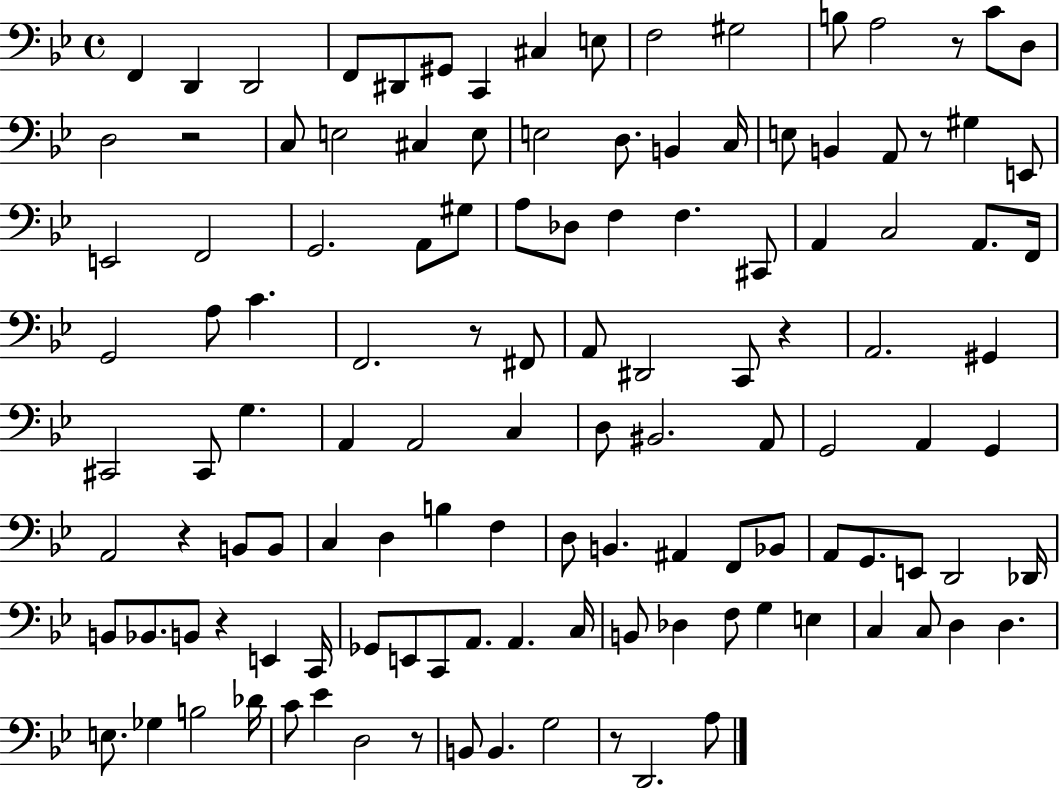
{
  \clef bass
  \time 4/4
  \defaultTimeSignature
  \key bes \major
  f,4 d,4 d,2 | f,8 dis,8 gis,8 c,4 cis4 e8 | f2 gis2 | b8 a2 r8 c'8 d8 | \break d2 r2 | c8 e2 cis4 e8 | e2 d8. b,4 c16 | e8 b,4 a,8 r8 gis4 e,8 | \break e,2 f,2 | g,2. a,8 gis8 | a8 des8 f4 f4. cis,8 | a,4 c2 a,8. f,16 | \break g,2 a8 c'4. | f,2. r8 fis,8 | a,8 dis,2 c,8 r4 | a,2. gis,4 | \break cis,2 cis,8 g4. | a,4 a,2 c4 | d8 bis,2. a,8 | g,2 a,4 g,4 | \break a,2 r4 b,8 b,8 | c4 d4 b4 f4 | d8 b,4. ais,4 f,8 bes,8 | a,8 g,8. e,8 d,2 des,16 | \break b,8 bes,8. b,8 r4 e,4 c,16 | ges,8 e,8 c,8 a,8. a,4. c16 | b,8 des4 f8 g4 e4 | c4 c8 d4 d4. | \break e8. ges4 b2 des'16 | c'8 ees'4 d2 r8 | b,8 b,4. g2 | r8 d,2. a8 | \break \bar "|."
}